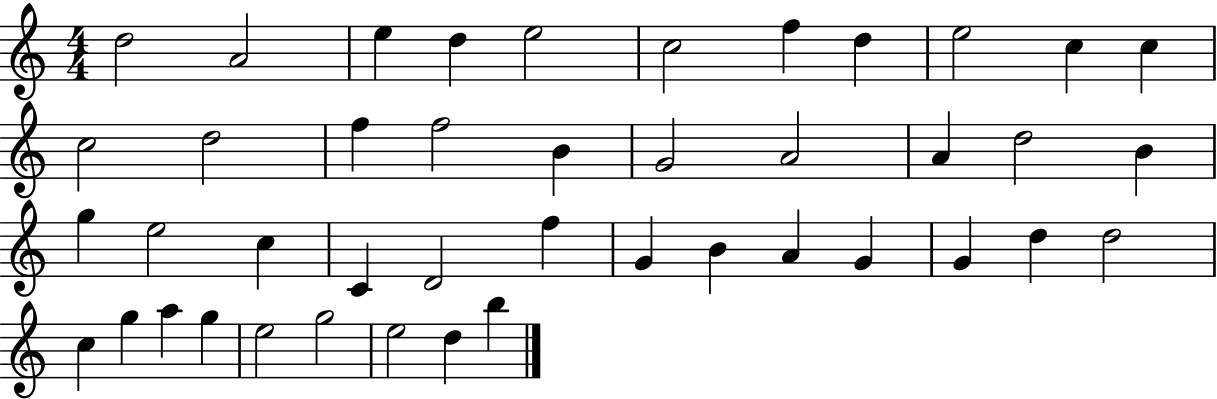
D5/h A4/h E5/q D5/q E5/h C5/h F5/q D5/q E5/h C5/q C5/q C5/h D5/h F5/q F5/h B4/q G4/h A4/h A4/q D5/h B4/q G5/q E5/h C5/q C4/q D4/h F5/q G4/q B4/q A4/q G4/q G4/q D5/q D5/h C5/q G5/q A5/q G5/q E5/h G5/h E5/h D5/q B5/q